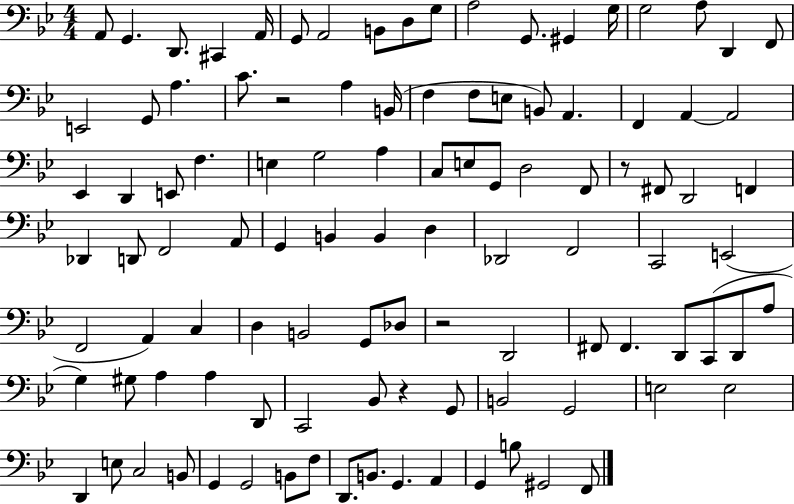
X:1
T:
M:4/4
L:1/8
K:Bb clef=bass
A,, G,,3 D,,3/2 ^C,,2 A,,/2 | G,, A,,4 =B,, D, G, | A,4 G,,3/2 ^G,,2 =G,/2 | G,4 A, D,,2 F,, |
=E,,4 G,, A,3 | C3/2 z4 A,2 (=B,,/2 | F,2 F, =E, =B,,) A,,3 | F,,2 A,,2- A,,4 |
E,,2 D,,2 =E,, F,3 | =E,2 G,4 A,2 | C, =E, G,, D,4 F,, | z ^F,, D,,4 =F,,2 |
_D,,2 =D,, F,,4 A,, | G,,2 =B,,2 =B,,2 D,2 | _D,,4 F,,4 | C,,4 (=E,,4 |
F,,4 A,,2) C,2 | D,2 =B,,4 G,, _D, | z4 D,,4 | ^F,, ^F,,3 D,, (C,, D,, A, |
G,2) ^G, A,2 A,2 D,, | C,,4 B,, z2 G,, | =B,,4 G,,4 | =E,4 =E,4 |
D,,2 =E, C,4 =B,, | G,,2 G,,4 =B,, F, | D,,3/2 =B,,3/2 G,,3 A,,2 | G,,2 =B, ^G,,4 F,, |]